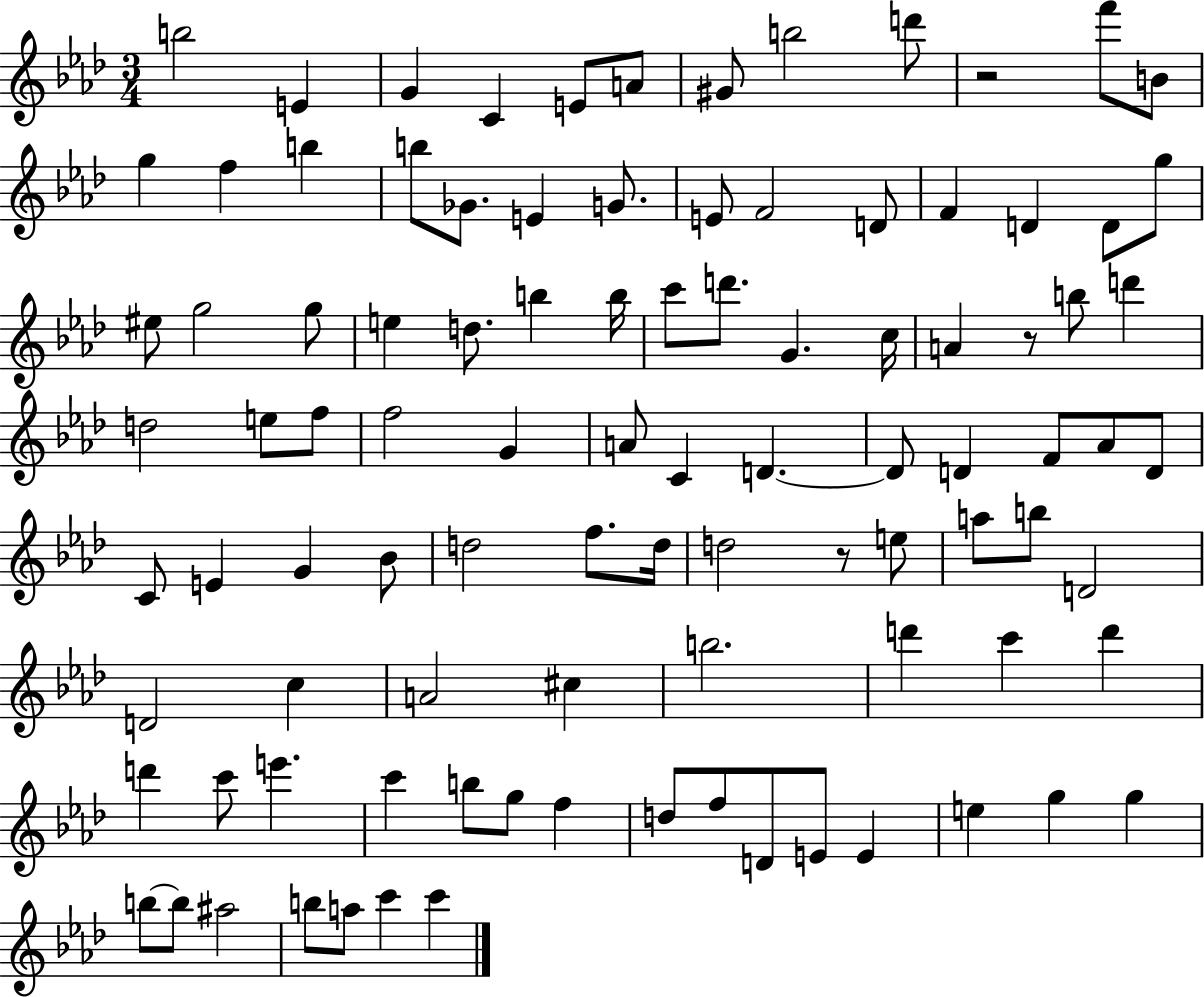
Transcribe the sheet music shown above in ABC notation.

X:1
T:
M:3/4
L:1/8
K:Ab
=b4 =E2 | G2 C2 =E =A | ^G =b4 =d' | z4 f' =B |
g2 f2 =b2 | =b _G3/2 =E2 =G3/2 | =E F4 =D | F2 =D2 =D g |
^e g4 g | =e2 =d3/2 =b2 =b/2 | c' =d'3/2 G3 c/2 | =A2 z =b =d'2 |
=d4 =e f | f4 G2 | =A C2 =D3- | =D =D2 F A =D |
C =E2 G2 B | =d4 f3/2 =d/2 | =d4 z =e | =a =b =D4 |
=D4 c2 | =A4 ^c2 | =b6 | =d'2 c'2 =d'2 |
=d'2 c' =e'3 | c'2 =b g f2 | =d f =D =E =E2 | =e2 g2 g2 |
=b- =b ^a4 | =b =a c'2 c'2 |]